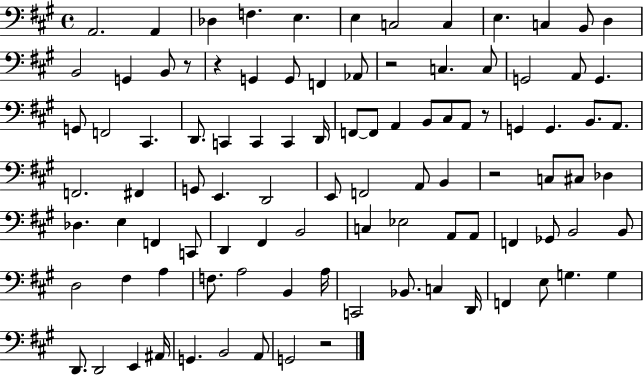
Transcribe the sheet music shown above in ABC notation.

X:1
T:
M:C
L:1/8
K:A clef=bass
A,,6 A,,2 | _D,2 =F,3 E,3 | E,2 =C,4 =C,2 | E,3 =C,2 B,, D,2 |
B,,4 =G,,2 B,, z | z2 =G,,2 =G,, =F,,2 _A,, | z4 =C,3 =C, | =G,,4 A,, =G,,3 |
=G,, =F,,4 C,,3 | D,,3/2 =C,,2 =C,,2 =C,,2 D,,/2 | =F,,- =F,, A,,2 B,, C, A,, z | =G,,2 =G,,3 B,,3/2 A,,3/2 |
=F,,6 ^F,,2 | =G,, E,,3 D,,4 | E,, =F,,4 A,, B,,2 | z4 =C, ^C, _D,2 |
_D,3 E,2 =F,,2 =C,, | D,,2 F,,2 B,,4 | =C,2 _E,4 A,, A,, | =F,,2 _G,, B,,4 B,, |
D,4 F,2 A,2 | =F,3/2 A,4 B,,2 A,/2 | =C,,4 _B,,3/2 =C,2 D,,/2 | =F,,2 E, =G,3 =G,2 |
D,,3/2 D,,4 E,,2 ^A,,/2 | =G,,3 B,,4 A,, | =G,,4 z4 |]